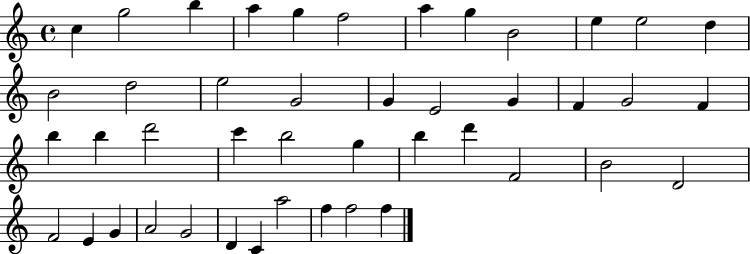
{
  \clef treble
  \time 4/4
  \defaultTimeSignature
  \key c \major
  c''4 g''2 b''4 | a''4 g''4 f''2 | a''4 g''4 b'2 | e''4 e''2 d''4 | \break b'2 d''2 | e''2 g'2 | g'4 e'2 g'4 | f'4 g'2 f'4 | \break b''4 b''4 d'''2 | c'''4 b''2 g''4 | b''4 d'''4 f'2 | b'2 d'2 | \break f'2 e'4 g'4 | a'2 g'2 | d'4 c'4 a''2 | f''4 f''2 f''4 | \break \bar "|."
}